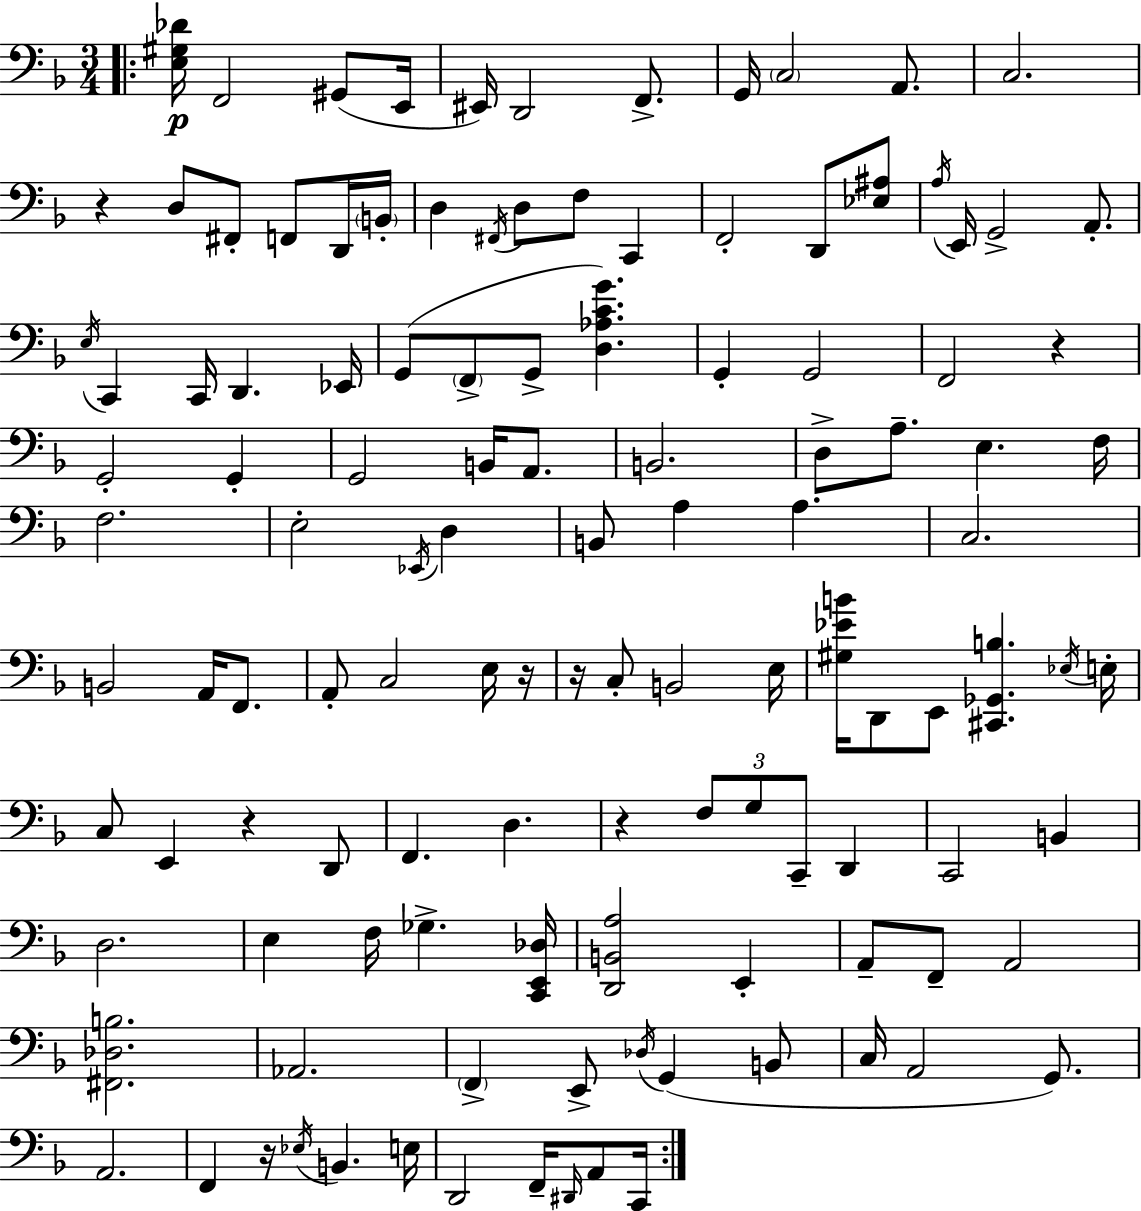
{
  \clef bass
  \numericTimeSignature
  \time 3/4
  \key d \minor
  \repeat volta 2 { \bar ".|:" <e gis des'>16\p f,2 gis,8( e,16 | eis,16) d,2 f,8.-> | g,16 \parenthesize c2 a,8. | c2. | \break r4 d8 fis,8-. f,8 d,16 \parenthesize b,16-. | d4 \acciaccatura { fis,16 } d8 f8 c,4 | f,2-. d,8 <ees ais>8 | \acciaccatura { a16 } e,16 g,2-> a,8.-. | \break \acciaccatura { e16 } c,4 c,16 d,4. ees,16 | g,8( \parenthesize f,8-> g,8-> <d aes c' g'>4.) | g,4-. g,2 | f,2 r4 | \break g,2-. g,4-. | g,2 b,16 a,8. | b,2. | d8-> a8.-- e4. f16 | \break f2. | e2-. \acciaccatura { ees,16 } d4 | b,8 a4 a4. | c2. | \break b,2 a,16 f,8. | a,8-. c2 e16 r16 | r16 c8-. b,2 e16 | <gis ees' b'>16 d,8 e,8 <cis, ges, b>4. \acciaccatura { ees16 } e16-. | \break c8 e,4 r4 d,8 | f,4. d4. | r4 \tuplet 3/2 { f8 g8 c,8-- } d,4 | c,2 b,4 | \break d2. | e4 f16 ges4.-> <c, e, des>16 | <d, b, a>2 e,4-. | a,8-- f,8-- a,2 | \break <fis, des b>2. | aes,2. | \parenthesize f,4-> e,8-> \acciaccatura { des16 }( g,4 b,8 | c16 a,2 g,8.) | \break a,2. | f,4 r16 \acciaccatura { ees16 } b,4. e16 | d,2 f,16-- \grace { dis,16 } a,8 c,16 | }
}